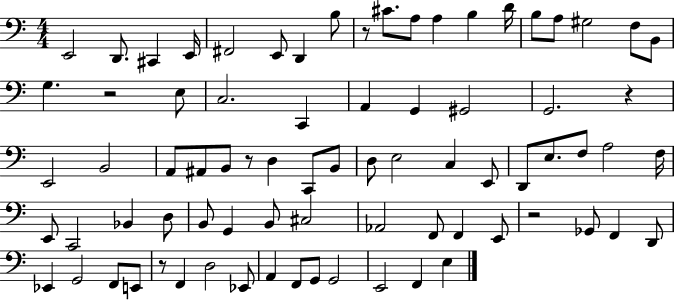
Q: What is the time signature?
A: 4/4